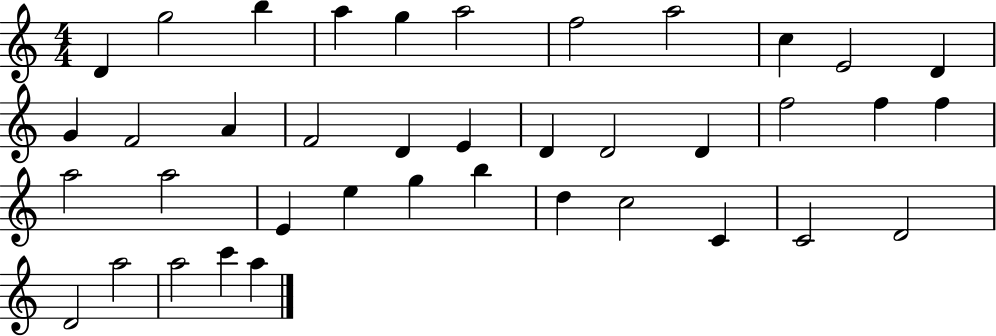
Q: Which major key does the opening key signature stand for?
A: C major